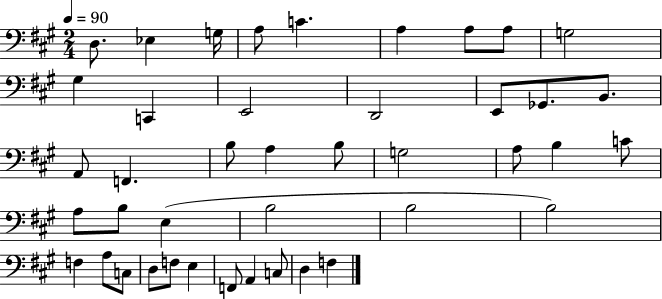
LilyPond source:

{
  \clef bass
  \numericTimeSignature
  \time 2/4
  \key a \major
  \tempo 4 = 90
  d8. ees4 g16 | a8 c'4. | a4 a8 a8 | g2 | \break gis4 c,4 | e,2 | d,2 | e,8 ges,8. b,8. | \break a,8 f,4. | b8 a4 b8 | g2 | a8 b4 c'8 | \break a8 b8 e4( | b2 | b2 | b2) | \break f4 a8 c8 | d8 f8 e4 | f,8 a,4 c8 | d4 f4 | \break \bar "|."
}